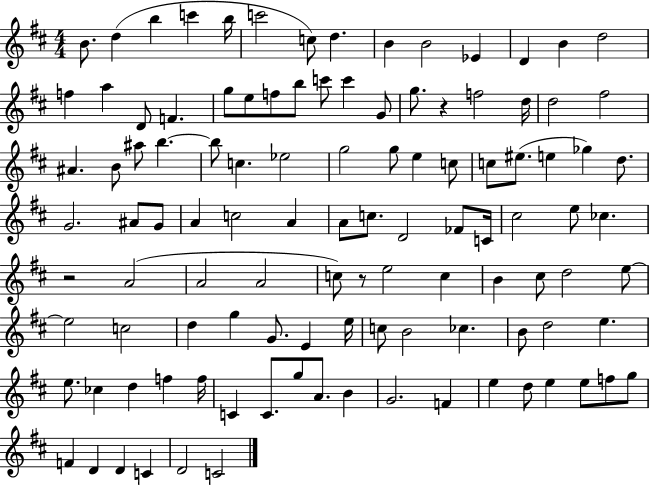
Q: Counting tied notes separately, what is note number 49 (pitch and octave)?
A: G4